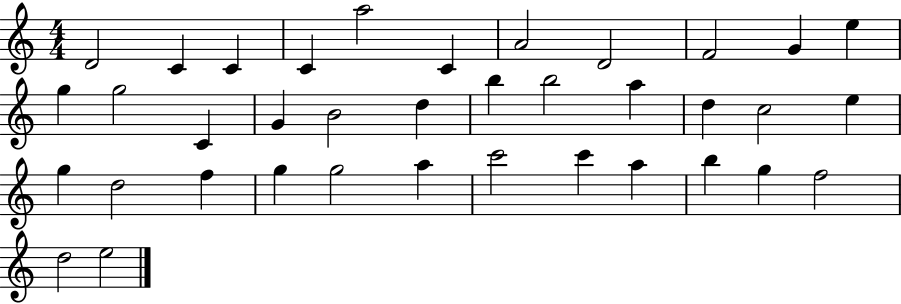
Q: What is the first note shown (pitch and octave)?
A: D4